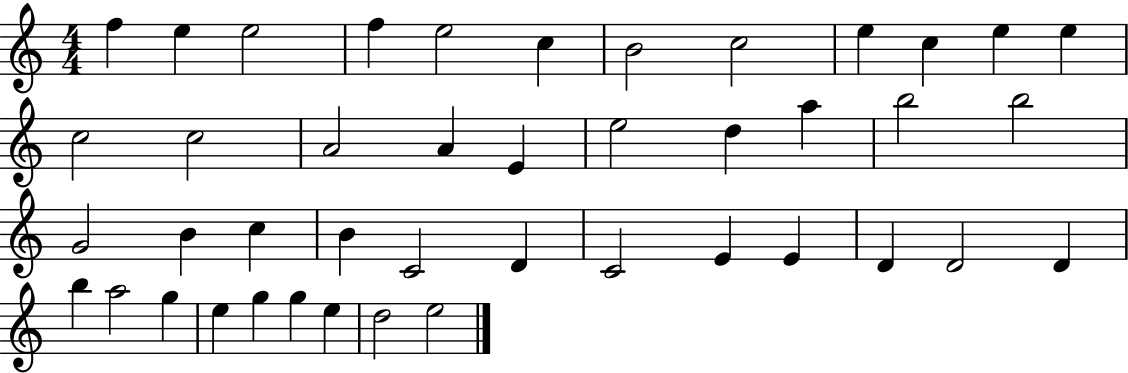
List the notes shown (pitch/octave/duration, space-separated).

F5/q E5/q E5/h F5/q E5/h C5/q B4/h C5/h E5/q C5/q E5/q E5/q C5/h C5/h A4/h A4/q E4/q E5/h D5/q A5/q B5/h B5/h G4/h B4/q C5/q B4/q C4/h D4/q C4/h E4/q E4/q D4/q D4/h D4/q B5/q A5/h G5/q E5/q G5/q G5/q E5/q D5/h E5/h